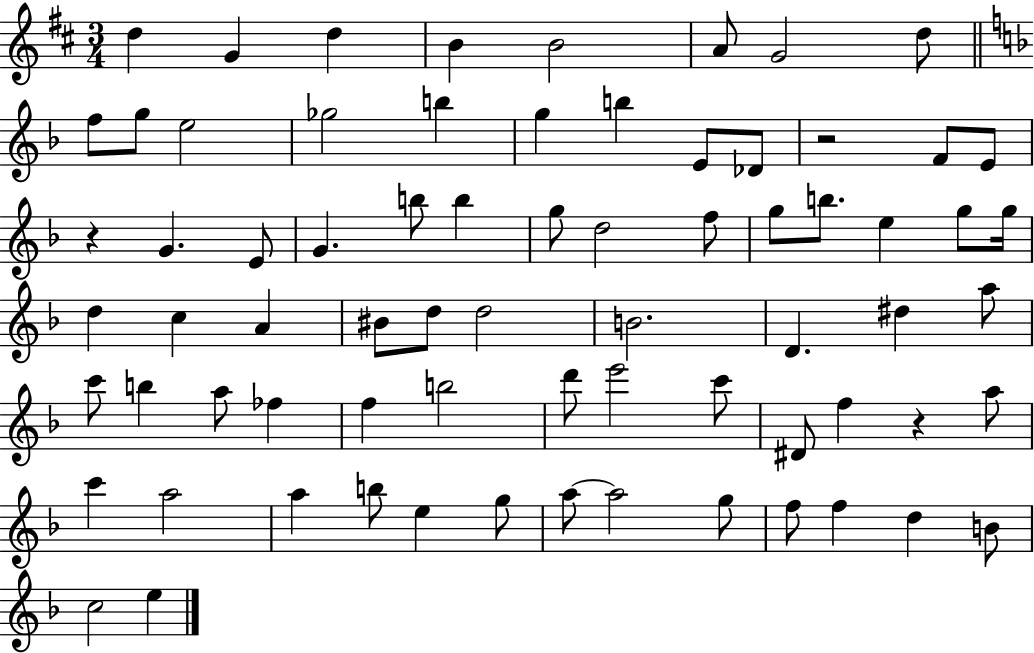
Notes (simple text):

D5/q G4/q D5/q B4/q B4/h A4/e G4/h D5/e F5/e G5/e E5/h Gb5/h B5/q G5/q B5/q E4/e Db4/e R/h F4/e E4/e R/q G4/q. E4/e G4/q. B5/e B5/q G5/e D5/h F5/e G5/e B5/e. E5/q G5/e G5/s D5/q C5/q A4/q B#4/e D5/e D5/h B4/h. D4/q. D#5/q A5/e C6/e B5/q A5/e Fb5/q F5/q B5/h D6/e E6/h C6/e D#4/e F5/q R/q A5/e C6/q A5/h A5/q B5/e E5/q G5/e A5/e A5/h G5/e F5/e F5/q D5/q B4/e C5/h E5/q